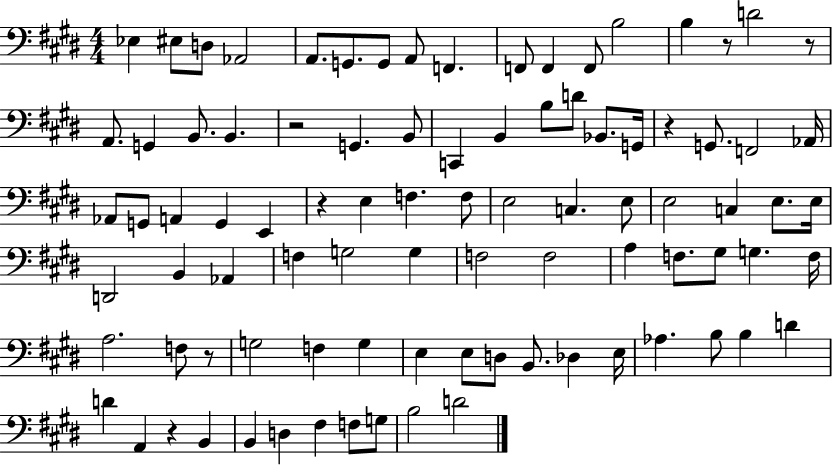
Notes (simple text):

Eb3/q E#3/e D3/e Ab2/h A2/e. G2/e. G2/e A2/e F2/q. F2/e F2/q F2/e B3/h B3/q R/e D4/h R/e A2/e. G2/q B2/e. B2/q. R/h G2/q. B2/e C2/q B2/q B3/e D4/e Bb2/e. G2/s R/q G2/e. F2/h Ab2/s Ab2/e G2/e A2/q G2/q E2/q R/q E3/q F3/q. F3/e E3/h C3/q. E3/e E3/h C3/q E3/e. E3/s D2/h B2/q Ab2/q F3/q G3/h G3/q F3/h F3/h A3/q F3/e. G#3/e G3/q. F3/s A3/h. F3/e R/e G3/h F3/q G3/q E3/q E3/e D3/e B2/e. Db3/q E3/s Ab3/q. B3/e B3/q D4/q D4/q A2/q R/q B2/q B2/q D3/q F#3/q F3/e G3/e B3/h D4/h